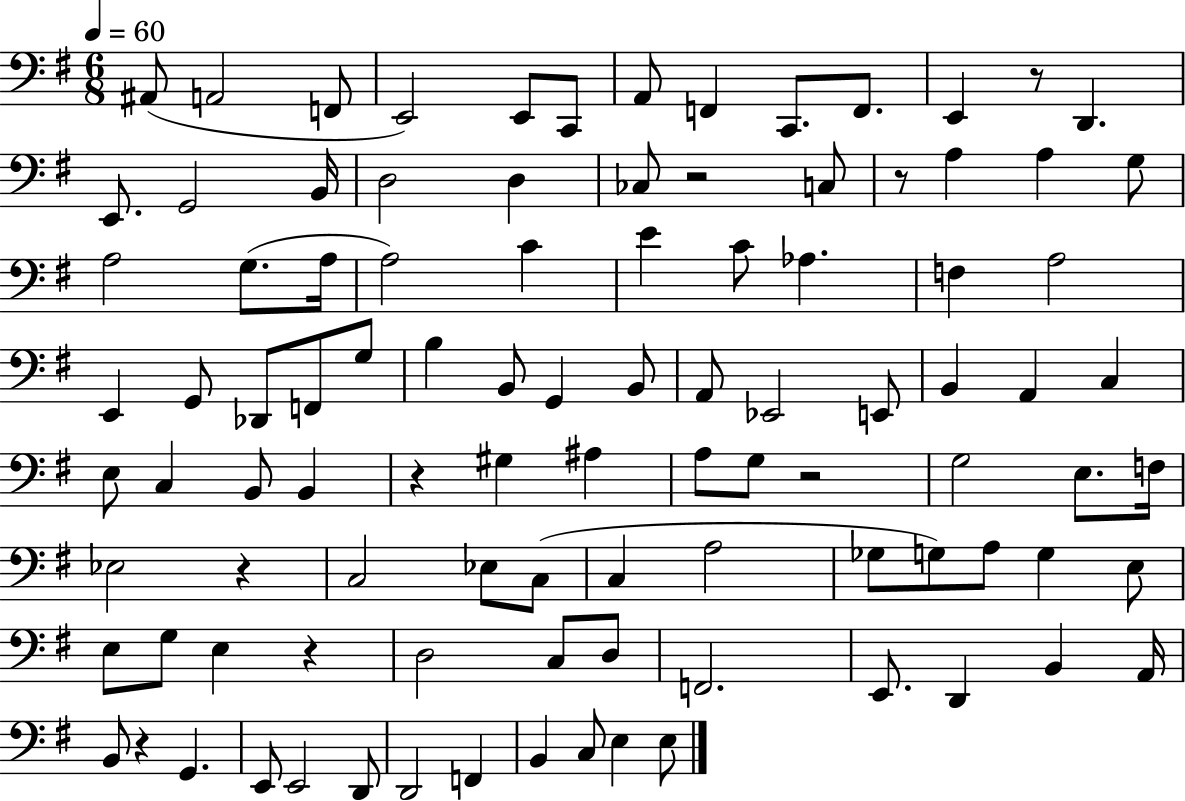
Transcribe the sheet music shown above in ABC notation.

X:1
T:
M:6/8
L:1/8
Q:1/4=60
K:G clef=bass
(^A,, =A,,4 =F,, | E,,4) E,, C,, | A,, =F,,2 C,,3/2 =F,,3/2 | E,,2 z D,,3 |
E,,3/2 G,,4 B,,/2 | D,4 D,2 | _C, z4 =C, | z A,2 A,2 G, |
A,4 (G,3/2 A,/2 | A,4) C2 | E2 C _A,3 | =F,2 A,4 |
E,,2 G,, _D,, =F,, G, | B,2 B,, G,,2 B,, | A,, _E,,4 =E,, | B,,2 A,,2 C,2 |
E, C,2 B,, B,,2 | z2 ^G,2 ^A,2 | A, G, z4 | G,4 E,3/2 =F,/2 |
_E,4 z2 | C,4 _E, (C, | C,2 A,4 | _G, =G,) A, =G,2 E, |
E, G, E,2 z2 | D,4 C, D, | =F,,6 | E,,3/2 D,,2 B,,2 A,,/2 |
B,, z2 G,,3 | E,, E,,4 D,, | D,,4 =F,,2 | B,,2 C, E,2 E, |]